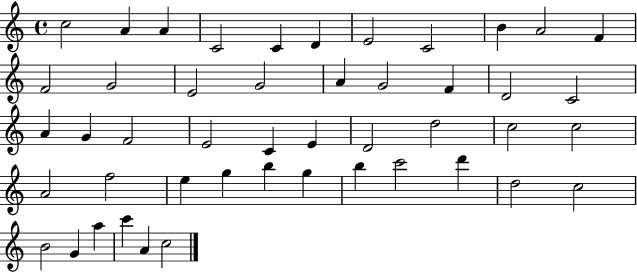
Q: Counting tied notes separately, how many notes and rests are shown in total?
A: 47